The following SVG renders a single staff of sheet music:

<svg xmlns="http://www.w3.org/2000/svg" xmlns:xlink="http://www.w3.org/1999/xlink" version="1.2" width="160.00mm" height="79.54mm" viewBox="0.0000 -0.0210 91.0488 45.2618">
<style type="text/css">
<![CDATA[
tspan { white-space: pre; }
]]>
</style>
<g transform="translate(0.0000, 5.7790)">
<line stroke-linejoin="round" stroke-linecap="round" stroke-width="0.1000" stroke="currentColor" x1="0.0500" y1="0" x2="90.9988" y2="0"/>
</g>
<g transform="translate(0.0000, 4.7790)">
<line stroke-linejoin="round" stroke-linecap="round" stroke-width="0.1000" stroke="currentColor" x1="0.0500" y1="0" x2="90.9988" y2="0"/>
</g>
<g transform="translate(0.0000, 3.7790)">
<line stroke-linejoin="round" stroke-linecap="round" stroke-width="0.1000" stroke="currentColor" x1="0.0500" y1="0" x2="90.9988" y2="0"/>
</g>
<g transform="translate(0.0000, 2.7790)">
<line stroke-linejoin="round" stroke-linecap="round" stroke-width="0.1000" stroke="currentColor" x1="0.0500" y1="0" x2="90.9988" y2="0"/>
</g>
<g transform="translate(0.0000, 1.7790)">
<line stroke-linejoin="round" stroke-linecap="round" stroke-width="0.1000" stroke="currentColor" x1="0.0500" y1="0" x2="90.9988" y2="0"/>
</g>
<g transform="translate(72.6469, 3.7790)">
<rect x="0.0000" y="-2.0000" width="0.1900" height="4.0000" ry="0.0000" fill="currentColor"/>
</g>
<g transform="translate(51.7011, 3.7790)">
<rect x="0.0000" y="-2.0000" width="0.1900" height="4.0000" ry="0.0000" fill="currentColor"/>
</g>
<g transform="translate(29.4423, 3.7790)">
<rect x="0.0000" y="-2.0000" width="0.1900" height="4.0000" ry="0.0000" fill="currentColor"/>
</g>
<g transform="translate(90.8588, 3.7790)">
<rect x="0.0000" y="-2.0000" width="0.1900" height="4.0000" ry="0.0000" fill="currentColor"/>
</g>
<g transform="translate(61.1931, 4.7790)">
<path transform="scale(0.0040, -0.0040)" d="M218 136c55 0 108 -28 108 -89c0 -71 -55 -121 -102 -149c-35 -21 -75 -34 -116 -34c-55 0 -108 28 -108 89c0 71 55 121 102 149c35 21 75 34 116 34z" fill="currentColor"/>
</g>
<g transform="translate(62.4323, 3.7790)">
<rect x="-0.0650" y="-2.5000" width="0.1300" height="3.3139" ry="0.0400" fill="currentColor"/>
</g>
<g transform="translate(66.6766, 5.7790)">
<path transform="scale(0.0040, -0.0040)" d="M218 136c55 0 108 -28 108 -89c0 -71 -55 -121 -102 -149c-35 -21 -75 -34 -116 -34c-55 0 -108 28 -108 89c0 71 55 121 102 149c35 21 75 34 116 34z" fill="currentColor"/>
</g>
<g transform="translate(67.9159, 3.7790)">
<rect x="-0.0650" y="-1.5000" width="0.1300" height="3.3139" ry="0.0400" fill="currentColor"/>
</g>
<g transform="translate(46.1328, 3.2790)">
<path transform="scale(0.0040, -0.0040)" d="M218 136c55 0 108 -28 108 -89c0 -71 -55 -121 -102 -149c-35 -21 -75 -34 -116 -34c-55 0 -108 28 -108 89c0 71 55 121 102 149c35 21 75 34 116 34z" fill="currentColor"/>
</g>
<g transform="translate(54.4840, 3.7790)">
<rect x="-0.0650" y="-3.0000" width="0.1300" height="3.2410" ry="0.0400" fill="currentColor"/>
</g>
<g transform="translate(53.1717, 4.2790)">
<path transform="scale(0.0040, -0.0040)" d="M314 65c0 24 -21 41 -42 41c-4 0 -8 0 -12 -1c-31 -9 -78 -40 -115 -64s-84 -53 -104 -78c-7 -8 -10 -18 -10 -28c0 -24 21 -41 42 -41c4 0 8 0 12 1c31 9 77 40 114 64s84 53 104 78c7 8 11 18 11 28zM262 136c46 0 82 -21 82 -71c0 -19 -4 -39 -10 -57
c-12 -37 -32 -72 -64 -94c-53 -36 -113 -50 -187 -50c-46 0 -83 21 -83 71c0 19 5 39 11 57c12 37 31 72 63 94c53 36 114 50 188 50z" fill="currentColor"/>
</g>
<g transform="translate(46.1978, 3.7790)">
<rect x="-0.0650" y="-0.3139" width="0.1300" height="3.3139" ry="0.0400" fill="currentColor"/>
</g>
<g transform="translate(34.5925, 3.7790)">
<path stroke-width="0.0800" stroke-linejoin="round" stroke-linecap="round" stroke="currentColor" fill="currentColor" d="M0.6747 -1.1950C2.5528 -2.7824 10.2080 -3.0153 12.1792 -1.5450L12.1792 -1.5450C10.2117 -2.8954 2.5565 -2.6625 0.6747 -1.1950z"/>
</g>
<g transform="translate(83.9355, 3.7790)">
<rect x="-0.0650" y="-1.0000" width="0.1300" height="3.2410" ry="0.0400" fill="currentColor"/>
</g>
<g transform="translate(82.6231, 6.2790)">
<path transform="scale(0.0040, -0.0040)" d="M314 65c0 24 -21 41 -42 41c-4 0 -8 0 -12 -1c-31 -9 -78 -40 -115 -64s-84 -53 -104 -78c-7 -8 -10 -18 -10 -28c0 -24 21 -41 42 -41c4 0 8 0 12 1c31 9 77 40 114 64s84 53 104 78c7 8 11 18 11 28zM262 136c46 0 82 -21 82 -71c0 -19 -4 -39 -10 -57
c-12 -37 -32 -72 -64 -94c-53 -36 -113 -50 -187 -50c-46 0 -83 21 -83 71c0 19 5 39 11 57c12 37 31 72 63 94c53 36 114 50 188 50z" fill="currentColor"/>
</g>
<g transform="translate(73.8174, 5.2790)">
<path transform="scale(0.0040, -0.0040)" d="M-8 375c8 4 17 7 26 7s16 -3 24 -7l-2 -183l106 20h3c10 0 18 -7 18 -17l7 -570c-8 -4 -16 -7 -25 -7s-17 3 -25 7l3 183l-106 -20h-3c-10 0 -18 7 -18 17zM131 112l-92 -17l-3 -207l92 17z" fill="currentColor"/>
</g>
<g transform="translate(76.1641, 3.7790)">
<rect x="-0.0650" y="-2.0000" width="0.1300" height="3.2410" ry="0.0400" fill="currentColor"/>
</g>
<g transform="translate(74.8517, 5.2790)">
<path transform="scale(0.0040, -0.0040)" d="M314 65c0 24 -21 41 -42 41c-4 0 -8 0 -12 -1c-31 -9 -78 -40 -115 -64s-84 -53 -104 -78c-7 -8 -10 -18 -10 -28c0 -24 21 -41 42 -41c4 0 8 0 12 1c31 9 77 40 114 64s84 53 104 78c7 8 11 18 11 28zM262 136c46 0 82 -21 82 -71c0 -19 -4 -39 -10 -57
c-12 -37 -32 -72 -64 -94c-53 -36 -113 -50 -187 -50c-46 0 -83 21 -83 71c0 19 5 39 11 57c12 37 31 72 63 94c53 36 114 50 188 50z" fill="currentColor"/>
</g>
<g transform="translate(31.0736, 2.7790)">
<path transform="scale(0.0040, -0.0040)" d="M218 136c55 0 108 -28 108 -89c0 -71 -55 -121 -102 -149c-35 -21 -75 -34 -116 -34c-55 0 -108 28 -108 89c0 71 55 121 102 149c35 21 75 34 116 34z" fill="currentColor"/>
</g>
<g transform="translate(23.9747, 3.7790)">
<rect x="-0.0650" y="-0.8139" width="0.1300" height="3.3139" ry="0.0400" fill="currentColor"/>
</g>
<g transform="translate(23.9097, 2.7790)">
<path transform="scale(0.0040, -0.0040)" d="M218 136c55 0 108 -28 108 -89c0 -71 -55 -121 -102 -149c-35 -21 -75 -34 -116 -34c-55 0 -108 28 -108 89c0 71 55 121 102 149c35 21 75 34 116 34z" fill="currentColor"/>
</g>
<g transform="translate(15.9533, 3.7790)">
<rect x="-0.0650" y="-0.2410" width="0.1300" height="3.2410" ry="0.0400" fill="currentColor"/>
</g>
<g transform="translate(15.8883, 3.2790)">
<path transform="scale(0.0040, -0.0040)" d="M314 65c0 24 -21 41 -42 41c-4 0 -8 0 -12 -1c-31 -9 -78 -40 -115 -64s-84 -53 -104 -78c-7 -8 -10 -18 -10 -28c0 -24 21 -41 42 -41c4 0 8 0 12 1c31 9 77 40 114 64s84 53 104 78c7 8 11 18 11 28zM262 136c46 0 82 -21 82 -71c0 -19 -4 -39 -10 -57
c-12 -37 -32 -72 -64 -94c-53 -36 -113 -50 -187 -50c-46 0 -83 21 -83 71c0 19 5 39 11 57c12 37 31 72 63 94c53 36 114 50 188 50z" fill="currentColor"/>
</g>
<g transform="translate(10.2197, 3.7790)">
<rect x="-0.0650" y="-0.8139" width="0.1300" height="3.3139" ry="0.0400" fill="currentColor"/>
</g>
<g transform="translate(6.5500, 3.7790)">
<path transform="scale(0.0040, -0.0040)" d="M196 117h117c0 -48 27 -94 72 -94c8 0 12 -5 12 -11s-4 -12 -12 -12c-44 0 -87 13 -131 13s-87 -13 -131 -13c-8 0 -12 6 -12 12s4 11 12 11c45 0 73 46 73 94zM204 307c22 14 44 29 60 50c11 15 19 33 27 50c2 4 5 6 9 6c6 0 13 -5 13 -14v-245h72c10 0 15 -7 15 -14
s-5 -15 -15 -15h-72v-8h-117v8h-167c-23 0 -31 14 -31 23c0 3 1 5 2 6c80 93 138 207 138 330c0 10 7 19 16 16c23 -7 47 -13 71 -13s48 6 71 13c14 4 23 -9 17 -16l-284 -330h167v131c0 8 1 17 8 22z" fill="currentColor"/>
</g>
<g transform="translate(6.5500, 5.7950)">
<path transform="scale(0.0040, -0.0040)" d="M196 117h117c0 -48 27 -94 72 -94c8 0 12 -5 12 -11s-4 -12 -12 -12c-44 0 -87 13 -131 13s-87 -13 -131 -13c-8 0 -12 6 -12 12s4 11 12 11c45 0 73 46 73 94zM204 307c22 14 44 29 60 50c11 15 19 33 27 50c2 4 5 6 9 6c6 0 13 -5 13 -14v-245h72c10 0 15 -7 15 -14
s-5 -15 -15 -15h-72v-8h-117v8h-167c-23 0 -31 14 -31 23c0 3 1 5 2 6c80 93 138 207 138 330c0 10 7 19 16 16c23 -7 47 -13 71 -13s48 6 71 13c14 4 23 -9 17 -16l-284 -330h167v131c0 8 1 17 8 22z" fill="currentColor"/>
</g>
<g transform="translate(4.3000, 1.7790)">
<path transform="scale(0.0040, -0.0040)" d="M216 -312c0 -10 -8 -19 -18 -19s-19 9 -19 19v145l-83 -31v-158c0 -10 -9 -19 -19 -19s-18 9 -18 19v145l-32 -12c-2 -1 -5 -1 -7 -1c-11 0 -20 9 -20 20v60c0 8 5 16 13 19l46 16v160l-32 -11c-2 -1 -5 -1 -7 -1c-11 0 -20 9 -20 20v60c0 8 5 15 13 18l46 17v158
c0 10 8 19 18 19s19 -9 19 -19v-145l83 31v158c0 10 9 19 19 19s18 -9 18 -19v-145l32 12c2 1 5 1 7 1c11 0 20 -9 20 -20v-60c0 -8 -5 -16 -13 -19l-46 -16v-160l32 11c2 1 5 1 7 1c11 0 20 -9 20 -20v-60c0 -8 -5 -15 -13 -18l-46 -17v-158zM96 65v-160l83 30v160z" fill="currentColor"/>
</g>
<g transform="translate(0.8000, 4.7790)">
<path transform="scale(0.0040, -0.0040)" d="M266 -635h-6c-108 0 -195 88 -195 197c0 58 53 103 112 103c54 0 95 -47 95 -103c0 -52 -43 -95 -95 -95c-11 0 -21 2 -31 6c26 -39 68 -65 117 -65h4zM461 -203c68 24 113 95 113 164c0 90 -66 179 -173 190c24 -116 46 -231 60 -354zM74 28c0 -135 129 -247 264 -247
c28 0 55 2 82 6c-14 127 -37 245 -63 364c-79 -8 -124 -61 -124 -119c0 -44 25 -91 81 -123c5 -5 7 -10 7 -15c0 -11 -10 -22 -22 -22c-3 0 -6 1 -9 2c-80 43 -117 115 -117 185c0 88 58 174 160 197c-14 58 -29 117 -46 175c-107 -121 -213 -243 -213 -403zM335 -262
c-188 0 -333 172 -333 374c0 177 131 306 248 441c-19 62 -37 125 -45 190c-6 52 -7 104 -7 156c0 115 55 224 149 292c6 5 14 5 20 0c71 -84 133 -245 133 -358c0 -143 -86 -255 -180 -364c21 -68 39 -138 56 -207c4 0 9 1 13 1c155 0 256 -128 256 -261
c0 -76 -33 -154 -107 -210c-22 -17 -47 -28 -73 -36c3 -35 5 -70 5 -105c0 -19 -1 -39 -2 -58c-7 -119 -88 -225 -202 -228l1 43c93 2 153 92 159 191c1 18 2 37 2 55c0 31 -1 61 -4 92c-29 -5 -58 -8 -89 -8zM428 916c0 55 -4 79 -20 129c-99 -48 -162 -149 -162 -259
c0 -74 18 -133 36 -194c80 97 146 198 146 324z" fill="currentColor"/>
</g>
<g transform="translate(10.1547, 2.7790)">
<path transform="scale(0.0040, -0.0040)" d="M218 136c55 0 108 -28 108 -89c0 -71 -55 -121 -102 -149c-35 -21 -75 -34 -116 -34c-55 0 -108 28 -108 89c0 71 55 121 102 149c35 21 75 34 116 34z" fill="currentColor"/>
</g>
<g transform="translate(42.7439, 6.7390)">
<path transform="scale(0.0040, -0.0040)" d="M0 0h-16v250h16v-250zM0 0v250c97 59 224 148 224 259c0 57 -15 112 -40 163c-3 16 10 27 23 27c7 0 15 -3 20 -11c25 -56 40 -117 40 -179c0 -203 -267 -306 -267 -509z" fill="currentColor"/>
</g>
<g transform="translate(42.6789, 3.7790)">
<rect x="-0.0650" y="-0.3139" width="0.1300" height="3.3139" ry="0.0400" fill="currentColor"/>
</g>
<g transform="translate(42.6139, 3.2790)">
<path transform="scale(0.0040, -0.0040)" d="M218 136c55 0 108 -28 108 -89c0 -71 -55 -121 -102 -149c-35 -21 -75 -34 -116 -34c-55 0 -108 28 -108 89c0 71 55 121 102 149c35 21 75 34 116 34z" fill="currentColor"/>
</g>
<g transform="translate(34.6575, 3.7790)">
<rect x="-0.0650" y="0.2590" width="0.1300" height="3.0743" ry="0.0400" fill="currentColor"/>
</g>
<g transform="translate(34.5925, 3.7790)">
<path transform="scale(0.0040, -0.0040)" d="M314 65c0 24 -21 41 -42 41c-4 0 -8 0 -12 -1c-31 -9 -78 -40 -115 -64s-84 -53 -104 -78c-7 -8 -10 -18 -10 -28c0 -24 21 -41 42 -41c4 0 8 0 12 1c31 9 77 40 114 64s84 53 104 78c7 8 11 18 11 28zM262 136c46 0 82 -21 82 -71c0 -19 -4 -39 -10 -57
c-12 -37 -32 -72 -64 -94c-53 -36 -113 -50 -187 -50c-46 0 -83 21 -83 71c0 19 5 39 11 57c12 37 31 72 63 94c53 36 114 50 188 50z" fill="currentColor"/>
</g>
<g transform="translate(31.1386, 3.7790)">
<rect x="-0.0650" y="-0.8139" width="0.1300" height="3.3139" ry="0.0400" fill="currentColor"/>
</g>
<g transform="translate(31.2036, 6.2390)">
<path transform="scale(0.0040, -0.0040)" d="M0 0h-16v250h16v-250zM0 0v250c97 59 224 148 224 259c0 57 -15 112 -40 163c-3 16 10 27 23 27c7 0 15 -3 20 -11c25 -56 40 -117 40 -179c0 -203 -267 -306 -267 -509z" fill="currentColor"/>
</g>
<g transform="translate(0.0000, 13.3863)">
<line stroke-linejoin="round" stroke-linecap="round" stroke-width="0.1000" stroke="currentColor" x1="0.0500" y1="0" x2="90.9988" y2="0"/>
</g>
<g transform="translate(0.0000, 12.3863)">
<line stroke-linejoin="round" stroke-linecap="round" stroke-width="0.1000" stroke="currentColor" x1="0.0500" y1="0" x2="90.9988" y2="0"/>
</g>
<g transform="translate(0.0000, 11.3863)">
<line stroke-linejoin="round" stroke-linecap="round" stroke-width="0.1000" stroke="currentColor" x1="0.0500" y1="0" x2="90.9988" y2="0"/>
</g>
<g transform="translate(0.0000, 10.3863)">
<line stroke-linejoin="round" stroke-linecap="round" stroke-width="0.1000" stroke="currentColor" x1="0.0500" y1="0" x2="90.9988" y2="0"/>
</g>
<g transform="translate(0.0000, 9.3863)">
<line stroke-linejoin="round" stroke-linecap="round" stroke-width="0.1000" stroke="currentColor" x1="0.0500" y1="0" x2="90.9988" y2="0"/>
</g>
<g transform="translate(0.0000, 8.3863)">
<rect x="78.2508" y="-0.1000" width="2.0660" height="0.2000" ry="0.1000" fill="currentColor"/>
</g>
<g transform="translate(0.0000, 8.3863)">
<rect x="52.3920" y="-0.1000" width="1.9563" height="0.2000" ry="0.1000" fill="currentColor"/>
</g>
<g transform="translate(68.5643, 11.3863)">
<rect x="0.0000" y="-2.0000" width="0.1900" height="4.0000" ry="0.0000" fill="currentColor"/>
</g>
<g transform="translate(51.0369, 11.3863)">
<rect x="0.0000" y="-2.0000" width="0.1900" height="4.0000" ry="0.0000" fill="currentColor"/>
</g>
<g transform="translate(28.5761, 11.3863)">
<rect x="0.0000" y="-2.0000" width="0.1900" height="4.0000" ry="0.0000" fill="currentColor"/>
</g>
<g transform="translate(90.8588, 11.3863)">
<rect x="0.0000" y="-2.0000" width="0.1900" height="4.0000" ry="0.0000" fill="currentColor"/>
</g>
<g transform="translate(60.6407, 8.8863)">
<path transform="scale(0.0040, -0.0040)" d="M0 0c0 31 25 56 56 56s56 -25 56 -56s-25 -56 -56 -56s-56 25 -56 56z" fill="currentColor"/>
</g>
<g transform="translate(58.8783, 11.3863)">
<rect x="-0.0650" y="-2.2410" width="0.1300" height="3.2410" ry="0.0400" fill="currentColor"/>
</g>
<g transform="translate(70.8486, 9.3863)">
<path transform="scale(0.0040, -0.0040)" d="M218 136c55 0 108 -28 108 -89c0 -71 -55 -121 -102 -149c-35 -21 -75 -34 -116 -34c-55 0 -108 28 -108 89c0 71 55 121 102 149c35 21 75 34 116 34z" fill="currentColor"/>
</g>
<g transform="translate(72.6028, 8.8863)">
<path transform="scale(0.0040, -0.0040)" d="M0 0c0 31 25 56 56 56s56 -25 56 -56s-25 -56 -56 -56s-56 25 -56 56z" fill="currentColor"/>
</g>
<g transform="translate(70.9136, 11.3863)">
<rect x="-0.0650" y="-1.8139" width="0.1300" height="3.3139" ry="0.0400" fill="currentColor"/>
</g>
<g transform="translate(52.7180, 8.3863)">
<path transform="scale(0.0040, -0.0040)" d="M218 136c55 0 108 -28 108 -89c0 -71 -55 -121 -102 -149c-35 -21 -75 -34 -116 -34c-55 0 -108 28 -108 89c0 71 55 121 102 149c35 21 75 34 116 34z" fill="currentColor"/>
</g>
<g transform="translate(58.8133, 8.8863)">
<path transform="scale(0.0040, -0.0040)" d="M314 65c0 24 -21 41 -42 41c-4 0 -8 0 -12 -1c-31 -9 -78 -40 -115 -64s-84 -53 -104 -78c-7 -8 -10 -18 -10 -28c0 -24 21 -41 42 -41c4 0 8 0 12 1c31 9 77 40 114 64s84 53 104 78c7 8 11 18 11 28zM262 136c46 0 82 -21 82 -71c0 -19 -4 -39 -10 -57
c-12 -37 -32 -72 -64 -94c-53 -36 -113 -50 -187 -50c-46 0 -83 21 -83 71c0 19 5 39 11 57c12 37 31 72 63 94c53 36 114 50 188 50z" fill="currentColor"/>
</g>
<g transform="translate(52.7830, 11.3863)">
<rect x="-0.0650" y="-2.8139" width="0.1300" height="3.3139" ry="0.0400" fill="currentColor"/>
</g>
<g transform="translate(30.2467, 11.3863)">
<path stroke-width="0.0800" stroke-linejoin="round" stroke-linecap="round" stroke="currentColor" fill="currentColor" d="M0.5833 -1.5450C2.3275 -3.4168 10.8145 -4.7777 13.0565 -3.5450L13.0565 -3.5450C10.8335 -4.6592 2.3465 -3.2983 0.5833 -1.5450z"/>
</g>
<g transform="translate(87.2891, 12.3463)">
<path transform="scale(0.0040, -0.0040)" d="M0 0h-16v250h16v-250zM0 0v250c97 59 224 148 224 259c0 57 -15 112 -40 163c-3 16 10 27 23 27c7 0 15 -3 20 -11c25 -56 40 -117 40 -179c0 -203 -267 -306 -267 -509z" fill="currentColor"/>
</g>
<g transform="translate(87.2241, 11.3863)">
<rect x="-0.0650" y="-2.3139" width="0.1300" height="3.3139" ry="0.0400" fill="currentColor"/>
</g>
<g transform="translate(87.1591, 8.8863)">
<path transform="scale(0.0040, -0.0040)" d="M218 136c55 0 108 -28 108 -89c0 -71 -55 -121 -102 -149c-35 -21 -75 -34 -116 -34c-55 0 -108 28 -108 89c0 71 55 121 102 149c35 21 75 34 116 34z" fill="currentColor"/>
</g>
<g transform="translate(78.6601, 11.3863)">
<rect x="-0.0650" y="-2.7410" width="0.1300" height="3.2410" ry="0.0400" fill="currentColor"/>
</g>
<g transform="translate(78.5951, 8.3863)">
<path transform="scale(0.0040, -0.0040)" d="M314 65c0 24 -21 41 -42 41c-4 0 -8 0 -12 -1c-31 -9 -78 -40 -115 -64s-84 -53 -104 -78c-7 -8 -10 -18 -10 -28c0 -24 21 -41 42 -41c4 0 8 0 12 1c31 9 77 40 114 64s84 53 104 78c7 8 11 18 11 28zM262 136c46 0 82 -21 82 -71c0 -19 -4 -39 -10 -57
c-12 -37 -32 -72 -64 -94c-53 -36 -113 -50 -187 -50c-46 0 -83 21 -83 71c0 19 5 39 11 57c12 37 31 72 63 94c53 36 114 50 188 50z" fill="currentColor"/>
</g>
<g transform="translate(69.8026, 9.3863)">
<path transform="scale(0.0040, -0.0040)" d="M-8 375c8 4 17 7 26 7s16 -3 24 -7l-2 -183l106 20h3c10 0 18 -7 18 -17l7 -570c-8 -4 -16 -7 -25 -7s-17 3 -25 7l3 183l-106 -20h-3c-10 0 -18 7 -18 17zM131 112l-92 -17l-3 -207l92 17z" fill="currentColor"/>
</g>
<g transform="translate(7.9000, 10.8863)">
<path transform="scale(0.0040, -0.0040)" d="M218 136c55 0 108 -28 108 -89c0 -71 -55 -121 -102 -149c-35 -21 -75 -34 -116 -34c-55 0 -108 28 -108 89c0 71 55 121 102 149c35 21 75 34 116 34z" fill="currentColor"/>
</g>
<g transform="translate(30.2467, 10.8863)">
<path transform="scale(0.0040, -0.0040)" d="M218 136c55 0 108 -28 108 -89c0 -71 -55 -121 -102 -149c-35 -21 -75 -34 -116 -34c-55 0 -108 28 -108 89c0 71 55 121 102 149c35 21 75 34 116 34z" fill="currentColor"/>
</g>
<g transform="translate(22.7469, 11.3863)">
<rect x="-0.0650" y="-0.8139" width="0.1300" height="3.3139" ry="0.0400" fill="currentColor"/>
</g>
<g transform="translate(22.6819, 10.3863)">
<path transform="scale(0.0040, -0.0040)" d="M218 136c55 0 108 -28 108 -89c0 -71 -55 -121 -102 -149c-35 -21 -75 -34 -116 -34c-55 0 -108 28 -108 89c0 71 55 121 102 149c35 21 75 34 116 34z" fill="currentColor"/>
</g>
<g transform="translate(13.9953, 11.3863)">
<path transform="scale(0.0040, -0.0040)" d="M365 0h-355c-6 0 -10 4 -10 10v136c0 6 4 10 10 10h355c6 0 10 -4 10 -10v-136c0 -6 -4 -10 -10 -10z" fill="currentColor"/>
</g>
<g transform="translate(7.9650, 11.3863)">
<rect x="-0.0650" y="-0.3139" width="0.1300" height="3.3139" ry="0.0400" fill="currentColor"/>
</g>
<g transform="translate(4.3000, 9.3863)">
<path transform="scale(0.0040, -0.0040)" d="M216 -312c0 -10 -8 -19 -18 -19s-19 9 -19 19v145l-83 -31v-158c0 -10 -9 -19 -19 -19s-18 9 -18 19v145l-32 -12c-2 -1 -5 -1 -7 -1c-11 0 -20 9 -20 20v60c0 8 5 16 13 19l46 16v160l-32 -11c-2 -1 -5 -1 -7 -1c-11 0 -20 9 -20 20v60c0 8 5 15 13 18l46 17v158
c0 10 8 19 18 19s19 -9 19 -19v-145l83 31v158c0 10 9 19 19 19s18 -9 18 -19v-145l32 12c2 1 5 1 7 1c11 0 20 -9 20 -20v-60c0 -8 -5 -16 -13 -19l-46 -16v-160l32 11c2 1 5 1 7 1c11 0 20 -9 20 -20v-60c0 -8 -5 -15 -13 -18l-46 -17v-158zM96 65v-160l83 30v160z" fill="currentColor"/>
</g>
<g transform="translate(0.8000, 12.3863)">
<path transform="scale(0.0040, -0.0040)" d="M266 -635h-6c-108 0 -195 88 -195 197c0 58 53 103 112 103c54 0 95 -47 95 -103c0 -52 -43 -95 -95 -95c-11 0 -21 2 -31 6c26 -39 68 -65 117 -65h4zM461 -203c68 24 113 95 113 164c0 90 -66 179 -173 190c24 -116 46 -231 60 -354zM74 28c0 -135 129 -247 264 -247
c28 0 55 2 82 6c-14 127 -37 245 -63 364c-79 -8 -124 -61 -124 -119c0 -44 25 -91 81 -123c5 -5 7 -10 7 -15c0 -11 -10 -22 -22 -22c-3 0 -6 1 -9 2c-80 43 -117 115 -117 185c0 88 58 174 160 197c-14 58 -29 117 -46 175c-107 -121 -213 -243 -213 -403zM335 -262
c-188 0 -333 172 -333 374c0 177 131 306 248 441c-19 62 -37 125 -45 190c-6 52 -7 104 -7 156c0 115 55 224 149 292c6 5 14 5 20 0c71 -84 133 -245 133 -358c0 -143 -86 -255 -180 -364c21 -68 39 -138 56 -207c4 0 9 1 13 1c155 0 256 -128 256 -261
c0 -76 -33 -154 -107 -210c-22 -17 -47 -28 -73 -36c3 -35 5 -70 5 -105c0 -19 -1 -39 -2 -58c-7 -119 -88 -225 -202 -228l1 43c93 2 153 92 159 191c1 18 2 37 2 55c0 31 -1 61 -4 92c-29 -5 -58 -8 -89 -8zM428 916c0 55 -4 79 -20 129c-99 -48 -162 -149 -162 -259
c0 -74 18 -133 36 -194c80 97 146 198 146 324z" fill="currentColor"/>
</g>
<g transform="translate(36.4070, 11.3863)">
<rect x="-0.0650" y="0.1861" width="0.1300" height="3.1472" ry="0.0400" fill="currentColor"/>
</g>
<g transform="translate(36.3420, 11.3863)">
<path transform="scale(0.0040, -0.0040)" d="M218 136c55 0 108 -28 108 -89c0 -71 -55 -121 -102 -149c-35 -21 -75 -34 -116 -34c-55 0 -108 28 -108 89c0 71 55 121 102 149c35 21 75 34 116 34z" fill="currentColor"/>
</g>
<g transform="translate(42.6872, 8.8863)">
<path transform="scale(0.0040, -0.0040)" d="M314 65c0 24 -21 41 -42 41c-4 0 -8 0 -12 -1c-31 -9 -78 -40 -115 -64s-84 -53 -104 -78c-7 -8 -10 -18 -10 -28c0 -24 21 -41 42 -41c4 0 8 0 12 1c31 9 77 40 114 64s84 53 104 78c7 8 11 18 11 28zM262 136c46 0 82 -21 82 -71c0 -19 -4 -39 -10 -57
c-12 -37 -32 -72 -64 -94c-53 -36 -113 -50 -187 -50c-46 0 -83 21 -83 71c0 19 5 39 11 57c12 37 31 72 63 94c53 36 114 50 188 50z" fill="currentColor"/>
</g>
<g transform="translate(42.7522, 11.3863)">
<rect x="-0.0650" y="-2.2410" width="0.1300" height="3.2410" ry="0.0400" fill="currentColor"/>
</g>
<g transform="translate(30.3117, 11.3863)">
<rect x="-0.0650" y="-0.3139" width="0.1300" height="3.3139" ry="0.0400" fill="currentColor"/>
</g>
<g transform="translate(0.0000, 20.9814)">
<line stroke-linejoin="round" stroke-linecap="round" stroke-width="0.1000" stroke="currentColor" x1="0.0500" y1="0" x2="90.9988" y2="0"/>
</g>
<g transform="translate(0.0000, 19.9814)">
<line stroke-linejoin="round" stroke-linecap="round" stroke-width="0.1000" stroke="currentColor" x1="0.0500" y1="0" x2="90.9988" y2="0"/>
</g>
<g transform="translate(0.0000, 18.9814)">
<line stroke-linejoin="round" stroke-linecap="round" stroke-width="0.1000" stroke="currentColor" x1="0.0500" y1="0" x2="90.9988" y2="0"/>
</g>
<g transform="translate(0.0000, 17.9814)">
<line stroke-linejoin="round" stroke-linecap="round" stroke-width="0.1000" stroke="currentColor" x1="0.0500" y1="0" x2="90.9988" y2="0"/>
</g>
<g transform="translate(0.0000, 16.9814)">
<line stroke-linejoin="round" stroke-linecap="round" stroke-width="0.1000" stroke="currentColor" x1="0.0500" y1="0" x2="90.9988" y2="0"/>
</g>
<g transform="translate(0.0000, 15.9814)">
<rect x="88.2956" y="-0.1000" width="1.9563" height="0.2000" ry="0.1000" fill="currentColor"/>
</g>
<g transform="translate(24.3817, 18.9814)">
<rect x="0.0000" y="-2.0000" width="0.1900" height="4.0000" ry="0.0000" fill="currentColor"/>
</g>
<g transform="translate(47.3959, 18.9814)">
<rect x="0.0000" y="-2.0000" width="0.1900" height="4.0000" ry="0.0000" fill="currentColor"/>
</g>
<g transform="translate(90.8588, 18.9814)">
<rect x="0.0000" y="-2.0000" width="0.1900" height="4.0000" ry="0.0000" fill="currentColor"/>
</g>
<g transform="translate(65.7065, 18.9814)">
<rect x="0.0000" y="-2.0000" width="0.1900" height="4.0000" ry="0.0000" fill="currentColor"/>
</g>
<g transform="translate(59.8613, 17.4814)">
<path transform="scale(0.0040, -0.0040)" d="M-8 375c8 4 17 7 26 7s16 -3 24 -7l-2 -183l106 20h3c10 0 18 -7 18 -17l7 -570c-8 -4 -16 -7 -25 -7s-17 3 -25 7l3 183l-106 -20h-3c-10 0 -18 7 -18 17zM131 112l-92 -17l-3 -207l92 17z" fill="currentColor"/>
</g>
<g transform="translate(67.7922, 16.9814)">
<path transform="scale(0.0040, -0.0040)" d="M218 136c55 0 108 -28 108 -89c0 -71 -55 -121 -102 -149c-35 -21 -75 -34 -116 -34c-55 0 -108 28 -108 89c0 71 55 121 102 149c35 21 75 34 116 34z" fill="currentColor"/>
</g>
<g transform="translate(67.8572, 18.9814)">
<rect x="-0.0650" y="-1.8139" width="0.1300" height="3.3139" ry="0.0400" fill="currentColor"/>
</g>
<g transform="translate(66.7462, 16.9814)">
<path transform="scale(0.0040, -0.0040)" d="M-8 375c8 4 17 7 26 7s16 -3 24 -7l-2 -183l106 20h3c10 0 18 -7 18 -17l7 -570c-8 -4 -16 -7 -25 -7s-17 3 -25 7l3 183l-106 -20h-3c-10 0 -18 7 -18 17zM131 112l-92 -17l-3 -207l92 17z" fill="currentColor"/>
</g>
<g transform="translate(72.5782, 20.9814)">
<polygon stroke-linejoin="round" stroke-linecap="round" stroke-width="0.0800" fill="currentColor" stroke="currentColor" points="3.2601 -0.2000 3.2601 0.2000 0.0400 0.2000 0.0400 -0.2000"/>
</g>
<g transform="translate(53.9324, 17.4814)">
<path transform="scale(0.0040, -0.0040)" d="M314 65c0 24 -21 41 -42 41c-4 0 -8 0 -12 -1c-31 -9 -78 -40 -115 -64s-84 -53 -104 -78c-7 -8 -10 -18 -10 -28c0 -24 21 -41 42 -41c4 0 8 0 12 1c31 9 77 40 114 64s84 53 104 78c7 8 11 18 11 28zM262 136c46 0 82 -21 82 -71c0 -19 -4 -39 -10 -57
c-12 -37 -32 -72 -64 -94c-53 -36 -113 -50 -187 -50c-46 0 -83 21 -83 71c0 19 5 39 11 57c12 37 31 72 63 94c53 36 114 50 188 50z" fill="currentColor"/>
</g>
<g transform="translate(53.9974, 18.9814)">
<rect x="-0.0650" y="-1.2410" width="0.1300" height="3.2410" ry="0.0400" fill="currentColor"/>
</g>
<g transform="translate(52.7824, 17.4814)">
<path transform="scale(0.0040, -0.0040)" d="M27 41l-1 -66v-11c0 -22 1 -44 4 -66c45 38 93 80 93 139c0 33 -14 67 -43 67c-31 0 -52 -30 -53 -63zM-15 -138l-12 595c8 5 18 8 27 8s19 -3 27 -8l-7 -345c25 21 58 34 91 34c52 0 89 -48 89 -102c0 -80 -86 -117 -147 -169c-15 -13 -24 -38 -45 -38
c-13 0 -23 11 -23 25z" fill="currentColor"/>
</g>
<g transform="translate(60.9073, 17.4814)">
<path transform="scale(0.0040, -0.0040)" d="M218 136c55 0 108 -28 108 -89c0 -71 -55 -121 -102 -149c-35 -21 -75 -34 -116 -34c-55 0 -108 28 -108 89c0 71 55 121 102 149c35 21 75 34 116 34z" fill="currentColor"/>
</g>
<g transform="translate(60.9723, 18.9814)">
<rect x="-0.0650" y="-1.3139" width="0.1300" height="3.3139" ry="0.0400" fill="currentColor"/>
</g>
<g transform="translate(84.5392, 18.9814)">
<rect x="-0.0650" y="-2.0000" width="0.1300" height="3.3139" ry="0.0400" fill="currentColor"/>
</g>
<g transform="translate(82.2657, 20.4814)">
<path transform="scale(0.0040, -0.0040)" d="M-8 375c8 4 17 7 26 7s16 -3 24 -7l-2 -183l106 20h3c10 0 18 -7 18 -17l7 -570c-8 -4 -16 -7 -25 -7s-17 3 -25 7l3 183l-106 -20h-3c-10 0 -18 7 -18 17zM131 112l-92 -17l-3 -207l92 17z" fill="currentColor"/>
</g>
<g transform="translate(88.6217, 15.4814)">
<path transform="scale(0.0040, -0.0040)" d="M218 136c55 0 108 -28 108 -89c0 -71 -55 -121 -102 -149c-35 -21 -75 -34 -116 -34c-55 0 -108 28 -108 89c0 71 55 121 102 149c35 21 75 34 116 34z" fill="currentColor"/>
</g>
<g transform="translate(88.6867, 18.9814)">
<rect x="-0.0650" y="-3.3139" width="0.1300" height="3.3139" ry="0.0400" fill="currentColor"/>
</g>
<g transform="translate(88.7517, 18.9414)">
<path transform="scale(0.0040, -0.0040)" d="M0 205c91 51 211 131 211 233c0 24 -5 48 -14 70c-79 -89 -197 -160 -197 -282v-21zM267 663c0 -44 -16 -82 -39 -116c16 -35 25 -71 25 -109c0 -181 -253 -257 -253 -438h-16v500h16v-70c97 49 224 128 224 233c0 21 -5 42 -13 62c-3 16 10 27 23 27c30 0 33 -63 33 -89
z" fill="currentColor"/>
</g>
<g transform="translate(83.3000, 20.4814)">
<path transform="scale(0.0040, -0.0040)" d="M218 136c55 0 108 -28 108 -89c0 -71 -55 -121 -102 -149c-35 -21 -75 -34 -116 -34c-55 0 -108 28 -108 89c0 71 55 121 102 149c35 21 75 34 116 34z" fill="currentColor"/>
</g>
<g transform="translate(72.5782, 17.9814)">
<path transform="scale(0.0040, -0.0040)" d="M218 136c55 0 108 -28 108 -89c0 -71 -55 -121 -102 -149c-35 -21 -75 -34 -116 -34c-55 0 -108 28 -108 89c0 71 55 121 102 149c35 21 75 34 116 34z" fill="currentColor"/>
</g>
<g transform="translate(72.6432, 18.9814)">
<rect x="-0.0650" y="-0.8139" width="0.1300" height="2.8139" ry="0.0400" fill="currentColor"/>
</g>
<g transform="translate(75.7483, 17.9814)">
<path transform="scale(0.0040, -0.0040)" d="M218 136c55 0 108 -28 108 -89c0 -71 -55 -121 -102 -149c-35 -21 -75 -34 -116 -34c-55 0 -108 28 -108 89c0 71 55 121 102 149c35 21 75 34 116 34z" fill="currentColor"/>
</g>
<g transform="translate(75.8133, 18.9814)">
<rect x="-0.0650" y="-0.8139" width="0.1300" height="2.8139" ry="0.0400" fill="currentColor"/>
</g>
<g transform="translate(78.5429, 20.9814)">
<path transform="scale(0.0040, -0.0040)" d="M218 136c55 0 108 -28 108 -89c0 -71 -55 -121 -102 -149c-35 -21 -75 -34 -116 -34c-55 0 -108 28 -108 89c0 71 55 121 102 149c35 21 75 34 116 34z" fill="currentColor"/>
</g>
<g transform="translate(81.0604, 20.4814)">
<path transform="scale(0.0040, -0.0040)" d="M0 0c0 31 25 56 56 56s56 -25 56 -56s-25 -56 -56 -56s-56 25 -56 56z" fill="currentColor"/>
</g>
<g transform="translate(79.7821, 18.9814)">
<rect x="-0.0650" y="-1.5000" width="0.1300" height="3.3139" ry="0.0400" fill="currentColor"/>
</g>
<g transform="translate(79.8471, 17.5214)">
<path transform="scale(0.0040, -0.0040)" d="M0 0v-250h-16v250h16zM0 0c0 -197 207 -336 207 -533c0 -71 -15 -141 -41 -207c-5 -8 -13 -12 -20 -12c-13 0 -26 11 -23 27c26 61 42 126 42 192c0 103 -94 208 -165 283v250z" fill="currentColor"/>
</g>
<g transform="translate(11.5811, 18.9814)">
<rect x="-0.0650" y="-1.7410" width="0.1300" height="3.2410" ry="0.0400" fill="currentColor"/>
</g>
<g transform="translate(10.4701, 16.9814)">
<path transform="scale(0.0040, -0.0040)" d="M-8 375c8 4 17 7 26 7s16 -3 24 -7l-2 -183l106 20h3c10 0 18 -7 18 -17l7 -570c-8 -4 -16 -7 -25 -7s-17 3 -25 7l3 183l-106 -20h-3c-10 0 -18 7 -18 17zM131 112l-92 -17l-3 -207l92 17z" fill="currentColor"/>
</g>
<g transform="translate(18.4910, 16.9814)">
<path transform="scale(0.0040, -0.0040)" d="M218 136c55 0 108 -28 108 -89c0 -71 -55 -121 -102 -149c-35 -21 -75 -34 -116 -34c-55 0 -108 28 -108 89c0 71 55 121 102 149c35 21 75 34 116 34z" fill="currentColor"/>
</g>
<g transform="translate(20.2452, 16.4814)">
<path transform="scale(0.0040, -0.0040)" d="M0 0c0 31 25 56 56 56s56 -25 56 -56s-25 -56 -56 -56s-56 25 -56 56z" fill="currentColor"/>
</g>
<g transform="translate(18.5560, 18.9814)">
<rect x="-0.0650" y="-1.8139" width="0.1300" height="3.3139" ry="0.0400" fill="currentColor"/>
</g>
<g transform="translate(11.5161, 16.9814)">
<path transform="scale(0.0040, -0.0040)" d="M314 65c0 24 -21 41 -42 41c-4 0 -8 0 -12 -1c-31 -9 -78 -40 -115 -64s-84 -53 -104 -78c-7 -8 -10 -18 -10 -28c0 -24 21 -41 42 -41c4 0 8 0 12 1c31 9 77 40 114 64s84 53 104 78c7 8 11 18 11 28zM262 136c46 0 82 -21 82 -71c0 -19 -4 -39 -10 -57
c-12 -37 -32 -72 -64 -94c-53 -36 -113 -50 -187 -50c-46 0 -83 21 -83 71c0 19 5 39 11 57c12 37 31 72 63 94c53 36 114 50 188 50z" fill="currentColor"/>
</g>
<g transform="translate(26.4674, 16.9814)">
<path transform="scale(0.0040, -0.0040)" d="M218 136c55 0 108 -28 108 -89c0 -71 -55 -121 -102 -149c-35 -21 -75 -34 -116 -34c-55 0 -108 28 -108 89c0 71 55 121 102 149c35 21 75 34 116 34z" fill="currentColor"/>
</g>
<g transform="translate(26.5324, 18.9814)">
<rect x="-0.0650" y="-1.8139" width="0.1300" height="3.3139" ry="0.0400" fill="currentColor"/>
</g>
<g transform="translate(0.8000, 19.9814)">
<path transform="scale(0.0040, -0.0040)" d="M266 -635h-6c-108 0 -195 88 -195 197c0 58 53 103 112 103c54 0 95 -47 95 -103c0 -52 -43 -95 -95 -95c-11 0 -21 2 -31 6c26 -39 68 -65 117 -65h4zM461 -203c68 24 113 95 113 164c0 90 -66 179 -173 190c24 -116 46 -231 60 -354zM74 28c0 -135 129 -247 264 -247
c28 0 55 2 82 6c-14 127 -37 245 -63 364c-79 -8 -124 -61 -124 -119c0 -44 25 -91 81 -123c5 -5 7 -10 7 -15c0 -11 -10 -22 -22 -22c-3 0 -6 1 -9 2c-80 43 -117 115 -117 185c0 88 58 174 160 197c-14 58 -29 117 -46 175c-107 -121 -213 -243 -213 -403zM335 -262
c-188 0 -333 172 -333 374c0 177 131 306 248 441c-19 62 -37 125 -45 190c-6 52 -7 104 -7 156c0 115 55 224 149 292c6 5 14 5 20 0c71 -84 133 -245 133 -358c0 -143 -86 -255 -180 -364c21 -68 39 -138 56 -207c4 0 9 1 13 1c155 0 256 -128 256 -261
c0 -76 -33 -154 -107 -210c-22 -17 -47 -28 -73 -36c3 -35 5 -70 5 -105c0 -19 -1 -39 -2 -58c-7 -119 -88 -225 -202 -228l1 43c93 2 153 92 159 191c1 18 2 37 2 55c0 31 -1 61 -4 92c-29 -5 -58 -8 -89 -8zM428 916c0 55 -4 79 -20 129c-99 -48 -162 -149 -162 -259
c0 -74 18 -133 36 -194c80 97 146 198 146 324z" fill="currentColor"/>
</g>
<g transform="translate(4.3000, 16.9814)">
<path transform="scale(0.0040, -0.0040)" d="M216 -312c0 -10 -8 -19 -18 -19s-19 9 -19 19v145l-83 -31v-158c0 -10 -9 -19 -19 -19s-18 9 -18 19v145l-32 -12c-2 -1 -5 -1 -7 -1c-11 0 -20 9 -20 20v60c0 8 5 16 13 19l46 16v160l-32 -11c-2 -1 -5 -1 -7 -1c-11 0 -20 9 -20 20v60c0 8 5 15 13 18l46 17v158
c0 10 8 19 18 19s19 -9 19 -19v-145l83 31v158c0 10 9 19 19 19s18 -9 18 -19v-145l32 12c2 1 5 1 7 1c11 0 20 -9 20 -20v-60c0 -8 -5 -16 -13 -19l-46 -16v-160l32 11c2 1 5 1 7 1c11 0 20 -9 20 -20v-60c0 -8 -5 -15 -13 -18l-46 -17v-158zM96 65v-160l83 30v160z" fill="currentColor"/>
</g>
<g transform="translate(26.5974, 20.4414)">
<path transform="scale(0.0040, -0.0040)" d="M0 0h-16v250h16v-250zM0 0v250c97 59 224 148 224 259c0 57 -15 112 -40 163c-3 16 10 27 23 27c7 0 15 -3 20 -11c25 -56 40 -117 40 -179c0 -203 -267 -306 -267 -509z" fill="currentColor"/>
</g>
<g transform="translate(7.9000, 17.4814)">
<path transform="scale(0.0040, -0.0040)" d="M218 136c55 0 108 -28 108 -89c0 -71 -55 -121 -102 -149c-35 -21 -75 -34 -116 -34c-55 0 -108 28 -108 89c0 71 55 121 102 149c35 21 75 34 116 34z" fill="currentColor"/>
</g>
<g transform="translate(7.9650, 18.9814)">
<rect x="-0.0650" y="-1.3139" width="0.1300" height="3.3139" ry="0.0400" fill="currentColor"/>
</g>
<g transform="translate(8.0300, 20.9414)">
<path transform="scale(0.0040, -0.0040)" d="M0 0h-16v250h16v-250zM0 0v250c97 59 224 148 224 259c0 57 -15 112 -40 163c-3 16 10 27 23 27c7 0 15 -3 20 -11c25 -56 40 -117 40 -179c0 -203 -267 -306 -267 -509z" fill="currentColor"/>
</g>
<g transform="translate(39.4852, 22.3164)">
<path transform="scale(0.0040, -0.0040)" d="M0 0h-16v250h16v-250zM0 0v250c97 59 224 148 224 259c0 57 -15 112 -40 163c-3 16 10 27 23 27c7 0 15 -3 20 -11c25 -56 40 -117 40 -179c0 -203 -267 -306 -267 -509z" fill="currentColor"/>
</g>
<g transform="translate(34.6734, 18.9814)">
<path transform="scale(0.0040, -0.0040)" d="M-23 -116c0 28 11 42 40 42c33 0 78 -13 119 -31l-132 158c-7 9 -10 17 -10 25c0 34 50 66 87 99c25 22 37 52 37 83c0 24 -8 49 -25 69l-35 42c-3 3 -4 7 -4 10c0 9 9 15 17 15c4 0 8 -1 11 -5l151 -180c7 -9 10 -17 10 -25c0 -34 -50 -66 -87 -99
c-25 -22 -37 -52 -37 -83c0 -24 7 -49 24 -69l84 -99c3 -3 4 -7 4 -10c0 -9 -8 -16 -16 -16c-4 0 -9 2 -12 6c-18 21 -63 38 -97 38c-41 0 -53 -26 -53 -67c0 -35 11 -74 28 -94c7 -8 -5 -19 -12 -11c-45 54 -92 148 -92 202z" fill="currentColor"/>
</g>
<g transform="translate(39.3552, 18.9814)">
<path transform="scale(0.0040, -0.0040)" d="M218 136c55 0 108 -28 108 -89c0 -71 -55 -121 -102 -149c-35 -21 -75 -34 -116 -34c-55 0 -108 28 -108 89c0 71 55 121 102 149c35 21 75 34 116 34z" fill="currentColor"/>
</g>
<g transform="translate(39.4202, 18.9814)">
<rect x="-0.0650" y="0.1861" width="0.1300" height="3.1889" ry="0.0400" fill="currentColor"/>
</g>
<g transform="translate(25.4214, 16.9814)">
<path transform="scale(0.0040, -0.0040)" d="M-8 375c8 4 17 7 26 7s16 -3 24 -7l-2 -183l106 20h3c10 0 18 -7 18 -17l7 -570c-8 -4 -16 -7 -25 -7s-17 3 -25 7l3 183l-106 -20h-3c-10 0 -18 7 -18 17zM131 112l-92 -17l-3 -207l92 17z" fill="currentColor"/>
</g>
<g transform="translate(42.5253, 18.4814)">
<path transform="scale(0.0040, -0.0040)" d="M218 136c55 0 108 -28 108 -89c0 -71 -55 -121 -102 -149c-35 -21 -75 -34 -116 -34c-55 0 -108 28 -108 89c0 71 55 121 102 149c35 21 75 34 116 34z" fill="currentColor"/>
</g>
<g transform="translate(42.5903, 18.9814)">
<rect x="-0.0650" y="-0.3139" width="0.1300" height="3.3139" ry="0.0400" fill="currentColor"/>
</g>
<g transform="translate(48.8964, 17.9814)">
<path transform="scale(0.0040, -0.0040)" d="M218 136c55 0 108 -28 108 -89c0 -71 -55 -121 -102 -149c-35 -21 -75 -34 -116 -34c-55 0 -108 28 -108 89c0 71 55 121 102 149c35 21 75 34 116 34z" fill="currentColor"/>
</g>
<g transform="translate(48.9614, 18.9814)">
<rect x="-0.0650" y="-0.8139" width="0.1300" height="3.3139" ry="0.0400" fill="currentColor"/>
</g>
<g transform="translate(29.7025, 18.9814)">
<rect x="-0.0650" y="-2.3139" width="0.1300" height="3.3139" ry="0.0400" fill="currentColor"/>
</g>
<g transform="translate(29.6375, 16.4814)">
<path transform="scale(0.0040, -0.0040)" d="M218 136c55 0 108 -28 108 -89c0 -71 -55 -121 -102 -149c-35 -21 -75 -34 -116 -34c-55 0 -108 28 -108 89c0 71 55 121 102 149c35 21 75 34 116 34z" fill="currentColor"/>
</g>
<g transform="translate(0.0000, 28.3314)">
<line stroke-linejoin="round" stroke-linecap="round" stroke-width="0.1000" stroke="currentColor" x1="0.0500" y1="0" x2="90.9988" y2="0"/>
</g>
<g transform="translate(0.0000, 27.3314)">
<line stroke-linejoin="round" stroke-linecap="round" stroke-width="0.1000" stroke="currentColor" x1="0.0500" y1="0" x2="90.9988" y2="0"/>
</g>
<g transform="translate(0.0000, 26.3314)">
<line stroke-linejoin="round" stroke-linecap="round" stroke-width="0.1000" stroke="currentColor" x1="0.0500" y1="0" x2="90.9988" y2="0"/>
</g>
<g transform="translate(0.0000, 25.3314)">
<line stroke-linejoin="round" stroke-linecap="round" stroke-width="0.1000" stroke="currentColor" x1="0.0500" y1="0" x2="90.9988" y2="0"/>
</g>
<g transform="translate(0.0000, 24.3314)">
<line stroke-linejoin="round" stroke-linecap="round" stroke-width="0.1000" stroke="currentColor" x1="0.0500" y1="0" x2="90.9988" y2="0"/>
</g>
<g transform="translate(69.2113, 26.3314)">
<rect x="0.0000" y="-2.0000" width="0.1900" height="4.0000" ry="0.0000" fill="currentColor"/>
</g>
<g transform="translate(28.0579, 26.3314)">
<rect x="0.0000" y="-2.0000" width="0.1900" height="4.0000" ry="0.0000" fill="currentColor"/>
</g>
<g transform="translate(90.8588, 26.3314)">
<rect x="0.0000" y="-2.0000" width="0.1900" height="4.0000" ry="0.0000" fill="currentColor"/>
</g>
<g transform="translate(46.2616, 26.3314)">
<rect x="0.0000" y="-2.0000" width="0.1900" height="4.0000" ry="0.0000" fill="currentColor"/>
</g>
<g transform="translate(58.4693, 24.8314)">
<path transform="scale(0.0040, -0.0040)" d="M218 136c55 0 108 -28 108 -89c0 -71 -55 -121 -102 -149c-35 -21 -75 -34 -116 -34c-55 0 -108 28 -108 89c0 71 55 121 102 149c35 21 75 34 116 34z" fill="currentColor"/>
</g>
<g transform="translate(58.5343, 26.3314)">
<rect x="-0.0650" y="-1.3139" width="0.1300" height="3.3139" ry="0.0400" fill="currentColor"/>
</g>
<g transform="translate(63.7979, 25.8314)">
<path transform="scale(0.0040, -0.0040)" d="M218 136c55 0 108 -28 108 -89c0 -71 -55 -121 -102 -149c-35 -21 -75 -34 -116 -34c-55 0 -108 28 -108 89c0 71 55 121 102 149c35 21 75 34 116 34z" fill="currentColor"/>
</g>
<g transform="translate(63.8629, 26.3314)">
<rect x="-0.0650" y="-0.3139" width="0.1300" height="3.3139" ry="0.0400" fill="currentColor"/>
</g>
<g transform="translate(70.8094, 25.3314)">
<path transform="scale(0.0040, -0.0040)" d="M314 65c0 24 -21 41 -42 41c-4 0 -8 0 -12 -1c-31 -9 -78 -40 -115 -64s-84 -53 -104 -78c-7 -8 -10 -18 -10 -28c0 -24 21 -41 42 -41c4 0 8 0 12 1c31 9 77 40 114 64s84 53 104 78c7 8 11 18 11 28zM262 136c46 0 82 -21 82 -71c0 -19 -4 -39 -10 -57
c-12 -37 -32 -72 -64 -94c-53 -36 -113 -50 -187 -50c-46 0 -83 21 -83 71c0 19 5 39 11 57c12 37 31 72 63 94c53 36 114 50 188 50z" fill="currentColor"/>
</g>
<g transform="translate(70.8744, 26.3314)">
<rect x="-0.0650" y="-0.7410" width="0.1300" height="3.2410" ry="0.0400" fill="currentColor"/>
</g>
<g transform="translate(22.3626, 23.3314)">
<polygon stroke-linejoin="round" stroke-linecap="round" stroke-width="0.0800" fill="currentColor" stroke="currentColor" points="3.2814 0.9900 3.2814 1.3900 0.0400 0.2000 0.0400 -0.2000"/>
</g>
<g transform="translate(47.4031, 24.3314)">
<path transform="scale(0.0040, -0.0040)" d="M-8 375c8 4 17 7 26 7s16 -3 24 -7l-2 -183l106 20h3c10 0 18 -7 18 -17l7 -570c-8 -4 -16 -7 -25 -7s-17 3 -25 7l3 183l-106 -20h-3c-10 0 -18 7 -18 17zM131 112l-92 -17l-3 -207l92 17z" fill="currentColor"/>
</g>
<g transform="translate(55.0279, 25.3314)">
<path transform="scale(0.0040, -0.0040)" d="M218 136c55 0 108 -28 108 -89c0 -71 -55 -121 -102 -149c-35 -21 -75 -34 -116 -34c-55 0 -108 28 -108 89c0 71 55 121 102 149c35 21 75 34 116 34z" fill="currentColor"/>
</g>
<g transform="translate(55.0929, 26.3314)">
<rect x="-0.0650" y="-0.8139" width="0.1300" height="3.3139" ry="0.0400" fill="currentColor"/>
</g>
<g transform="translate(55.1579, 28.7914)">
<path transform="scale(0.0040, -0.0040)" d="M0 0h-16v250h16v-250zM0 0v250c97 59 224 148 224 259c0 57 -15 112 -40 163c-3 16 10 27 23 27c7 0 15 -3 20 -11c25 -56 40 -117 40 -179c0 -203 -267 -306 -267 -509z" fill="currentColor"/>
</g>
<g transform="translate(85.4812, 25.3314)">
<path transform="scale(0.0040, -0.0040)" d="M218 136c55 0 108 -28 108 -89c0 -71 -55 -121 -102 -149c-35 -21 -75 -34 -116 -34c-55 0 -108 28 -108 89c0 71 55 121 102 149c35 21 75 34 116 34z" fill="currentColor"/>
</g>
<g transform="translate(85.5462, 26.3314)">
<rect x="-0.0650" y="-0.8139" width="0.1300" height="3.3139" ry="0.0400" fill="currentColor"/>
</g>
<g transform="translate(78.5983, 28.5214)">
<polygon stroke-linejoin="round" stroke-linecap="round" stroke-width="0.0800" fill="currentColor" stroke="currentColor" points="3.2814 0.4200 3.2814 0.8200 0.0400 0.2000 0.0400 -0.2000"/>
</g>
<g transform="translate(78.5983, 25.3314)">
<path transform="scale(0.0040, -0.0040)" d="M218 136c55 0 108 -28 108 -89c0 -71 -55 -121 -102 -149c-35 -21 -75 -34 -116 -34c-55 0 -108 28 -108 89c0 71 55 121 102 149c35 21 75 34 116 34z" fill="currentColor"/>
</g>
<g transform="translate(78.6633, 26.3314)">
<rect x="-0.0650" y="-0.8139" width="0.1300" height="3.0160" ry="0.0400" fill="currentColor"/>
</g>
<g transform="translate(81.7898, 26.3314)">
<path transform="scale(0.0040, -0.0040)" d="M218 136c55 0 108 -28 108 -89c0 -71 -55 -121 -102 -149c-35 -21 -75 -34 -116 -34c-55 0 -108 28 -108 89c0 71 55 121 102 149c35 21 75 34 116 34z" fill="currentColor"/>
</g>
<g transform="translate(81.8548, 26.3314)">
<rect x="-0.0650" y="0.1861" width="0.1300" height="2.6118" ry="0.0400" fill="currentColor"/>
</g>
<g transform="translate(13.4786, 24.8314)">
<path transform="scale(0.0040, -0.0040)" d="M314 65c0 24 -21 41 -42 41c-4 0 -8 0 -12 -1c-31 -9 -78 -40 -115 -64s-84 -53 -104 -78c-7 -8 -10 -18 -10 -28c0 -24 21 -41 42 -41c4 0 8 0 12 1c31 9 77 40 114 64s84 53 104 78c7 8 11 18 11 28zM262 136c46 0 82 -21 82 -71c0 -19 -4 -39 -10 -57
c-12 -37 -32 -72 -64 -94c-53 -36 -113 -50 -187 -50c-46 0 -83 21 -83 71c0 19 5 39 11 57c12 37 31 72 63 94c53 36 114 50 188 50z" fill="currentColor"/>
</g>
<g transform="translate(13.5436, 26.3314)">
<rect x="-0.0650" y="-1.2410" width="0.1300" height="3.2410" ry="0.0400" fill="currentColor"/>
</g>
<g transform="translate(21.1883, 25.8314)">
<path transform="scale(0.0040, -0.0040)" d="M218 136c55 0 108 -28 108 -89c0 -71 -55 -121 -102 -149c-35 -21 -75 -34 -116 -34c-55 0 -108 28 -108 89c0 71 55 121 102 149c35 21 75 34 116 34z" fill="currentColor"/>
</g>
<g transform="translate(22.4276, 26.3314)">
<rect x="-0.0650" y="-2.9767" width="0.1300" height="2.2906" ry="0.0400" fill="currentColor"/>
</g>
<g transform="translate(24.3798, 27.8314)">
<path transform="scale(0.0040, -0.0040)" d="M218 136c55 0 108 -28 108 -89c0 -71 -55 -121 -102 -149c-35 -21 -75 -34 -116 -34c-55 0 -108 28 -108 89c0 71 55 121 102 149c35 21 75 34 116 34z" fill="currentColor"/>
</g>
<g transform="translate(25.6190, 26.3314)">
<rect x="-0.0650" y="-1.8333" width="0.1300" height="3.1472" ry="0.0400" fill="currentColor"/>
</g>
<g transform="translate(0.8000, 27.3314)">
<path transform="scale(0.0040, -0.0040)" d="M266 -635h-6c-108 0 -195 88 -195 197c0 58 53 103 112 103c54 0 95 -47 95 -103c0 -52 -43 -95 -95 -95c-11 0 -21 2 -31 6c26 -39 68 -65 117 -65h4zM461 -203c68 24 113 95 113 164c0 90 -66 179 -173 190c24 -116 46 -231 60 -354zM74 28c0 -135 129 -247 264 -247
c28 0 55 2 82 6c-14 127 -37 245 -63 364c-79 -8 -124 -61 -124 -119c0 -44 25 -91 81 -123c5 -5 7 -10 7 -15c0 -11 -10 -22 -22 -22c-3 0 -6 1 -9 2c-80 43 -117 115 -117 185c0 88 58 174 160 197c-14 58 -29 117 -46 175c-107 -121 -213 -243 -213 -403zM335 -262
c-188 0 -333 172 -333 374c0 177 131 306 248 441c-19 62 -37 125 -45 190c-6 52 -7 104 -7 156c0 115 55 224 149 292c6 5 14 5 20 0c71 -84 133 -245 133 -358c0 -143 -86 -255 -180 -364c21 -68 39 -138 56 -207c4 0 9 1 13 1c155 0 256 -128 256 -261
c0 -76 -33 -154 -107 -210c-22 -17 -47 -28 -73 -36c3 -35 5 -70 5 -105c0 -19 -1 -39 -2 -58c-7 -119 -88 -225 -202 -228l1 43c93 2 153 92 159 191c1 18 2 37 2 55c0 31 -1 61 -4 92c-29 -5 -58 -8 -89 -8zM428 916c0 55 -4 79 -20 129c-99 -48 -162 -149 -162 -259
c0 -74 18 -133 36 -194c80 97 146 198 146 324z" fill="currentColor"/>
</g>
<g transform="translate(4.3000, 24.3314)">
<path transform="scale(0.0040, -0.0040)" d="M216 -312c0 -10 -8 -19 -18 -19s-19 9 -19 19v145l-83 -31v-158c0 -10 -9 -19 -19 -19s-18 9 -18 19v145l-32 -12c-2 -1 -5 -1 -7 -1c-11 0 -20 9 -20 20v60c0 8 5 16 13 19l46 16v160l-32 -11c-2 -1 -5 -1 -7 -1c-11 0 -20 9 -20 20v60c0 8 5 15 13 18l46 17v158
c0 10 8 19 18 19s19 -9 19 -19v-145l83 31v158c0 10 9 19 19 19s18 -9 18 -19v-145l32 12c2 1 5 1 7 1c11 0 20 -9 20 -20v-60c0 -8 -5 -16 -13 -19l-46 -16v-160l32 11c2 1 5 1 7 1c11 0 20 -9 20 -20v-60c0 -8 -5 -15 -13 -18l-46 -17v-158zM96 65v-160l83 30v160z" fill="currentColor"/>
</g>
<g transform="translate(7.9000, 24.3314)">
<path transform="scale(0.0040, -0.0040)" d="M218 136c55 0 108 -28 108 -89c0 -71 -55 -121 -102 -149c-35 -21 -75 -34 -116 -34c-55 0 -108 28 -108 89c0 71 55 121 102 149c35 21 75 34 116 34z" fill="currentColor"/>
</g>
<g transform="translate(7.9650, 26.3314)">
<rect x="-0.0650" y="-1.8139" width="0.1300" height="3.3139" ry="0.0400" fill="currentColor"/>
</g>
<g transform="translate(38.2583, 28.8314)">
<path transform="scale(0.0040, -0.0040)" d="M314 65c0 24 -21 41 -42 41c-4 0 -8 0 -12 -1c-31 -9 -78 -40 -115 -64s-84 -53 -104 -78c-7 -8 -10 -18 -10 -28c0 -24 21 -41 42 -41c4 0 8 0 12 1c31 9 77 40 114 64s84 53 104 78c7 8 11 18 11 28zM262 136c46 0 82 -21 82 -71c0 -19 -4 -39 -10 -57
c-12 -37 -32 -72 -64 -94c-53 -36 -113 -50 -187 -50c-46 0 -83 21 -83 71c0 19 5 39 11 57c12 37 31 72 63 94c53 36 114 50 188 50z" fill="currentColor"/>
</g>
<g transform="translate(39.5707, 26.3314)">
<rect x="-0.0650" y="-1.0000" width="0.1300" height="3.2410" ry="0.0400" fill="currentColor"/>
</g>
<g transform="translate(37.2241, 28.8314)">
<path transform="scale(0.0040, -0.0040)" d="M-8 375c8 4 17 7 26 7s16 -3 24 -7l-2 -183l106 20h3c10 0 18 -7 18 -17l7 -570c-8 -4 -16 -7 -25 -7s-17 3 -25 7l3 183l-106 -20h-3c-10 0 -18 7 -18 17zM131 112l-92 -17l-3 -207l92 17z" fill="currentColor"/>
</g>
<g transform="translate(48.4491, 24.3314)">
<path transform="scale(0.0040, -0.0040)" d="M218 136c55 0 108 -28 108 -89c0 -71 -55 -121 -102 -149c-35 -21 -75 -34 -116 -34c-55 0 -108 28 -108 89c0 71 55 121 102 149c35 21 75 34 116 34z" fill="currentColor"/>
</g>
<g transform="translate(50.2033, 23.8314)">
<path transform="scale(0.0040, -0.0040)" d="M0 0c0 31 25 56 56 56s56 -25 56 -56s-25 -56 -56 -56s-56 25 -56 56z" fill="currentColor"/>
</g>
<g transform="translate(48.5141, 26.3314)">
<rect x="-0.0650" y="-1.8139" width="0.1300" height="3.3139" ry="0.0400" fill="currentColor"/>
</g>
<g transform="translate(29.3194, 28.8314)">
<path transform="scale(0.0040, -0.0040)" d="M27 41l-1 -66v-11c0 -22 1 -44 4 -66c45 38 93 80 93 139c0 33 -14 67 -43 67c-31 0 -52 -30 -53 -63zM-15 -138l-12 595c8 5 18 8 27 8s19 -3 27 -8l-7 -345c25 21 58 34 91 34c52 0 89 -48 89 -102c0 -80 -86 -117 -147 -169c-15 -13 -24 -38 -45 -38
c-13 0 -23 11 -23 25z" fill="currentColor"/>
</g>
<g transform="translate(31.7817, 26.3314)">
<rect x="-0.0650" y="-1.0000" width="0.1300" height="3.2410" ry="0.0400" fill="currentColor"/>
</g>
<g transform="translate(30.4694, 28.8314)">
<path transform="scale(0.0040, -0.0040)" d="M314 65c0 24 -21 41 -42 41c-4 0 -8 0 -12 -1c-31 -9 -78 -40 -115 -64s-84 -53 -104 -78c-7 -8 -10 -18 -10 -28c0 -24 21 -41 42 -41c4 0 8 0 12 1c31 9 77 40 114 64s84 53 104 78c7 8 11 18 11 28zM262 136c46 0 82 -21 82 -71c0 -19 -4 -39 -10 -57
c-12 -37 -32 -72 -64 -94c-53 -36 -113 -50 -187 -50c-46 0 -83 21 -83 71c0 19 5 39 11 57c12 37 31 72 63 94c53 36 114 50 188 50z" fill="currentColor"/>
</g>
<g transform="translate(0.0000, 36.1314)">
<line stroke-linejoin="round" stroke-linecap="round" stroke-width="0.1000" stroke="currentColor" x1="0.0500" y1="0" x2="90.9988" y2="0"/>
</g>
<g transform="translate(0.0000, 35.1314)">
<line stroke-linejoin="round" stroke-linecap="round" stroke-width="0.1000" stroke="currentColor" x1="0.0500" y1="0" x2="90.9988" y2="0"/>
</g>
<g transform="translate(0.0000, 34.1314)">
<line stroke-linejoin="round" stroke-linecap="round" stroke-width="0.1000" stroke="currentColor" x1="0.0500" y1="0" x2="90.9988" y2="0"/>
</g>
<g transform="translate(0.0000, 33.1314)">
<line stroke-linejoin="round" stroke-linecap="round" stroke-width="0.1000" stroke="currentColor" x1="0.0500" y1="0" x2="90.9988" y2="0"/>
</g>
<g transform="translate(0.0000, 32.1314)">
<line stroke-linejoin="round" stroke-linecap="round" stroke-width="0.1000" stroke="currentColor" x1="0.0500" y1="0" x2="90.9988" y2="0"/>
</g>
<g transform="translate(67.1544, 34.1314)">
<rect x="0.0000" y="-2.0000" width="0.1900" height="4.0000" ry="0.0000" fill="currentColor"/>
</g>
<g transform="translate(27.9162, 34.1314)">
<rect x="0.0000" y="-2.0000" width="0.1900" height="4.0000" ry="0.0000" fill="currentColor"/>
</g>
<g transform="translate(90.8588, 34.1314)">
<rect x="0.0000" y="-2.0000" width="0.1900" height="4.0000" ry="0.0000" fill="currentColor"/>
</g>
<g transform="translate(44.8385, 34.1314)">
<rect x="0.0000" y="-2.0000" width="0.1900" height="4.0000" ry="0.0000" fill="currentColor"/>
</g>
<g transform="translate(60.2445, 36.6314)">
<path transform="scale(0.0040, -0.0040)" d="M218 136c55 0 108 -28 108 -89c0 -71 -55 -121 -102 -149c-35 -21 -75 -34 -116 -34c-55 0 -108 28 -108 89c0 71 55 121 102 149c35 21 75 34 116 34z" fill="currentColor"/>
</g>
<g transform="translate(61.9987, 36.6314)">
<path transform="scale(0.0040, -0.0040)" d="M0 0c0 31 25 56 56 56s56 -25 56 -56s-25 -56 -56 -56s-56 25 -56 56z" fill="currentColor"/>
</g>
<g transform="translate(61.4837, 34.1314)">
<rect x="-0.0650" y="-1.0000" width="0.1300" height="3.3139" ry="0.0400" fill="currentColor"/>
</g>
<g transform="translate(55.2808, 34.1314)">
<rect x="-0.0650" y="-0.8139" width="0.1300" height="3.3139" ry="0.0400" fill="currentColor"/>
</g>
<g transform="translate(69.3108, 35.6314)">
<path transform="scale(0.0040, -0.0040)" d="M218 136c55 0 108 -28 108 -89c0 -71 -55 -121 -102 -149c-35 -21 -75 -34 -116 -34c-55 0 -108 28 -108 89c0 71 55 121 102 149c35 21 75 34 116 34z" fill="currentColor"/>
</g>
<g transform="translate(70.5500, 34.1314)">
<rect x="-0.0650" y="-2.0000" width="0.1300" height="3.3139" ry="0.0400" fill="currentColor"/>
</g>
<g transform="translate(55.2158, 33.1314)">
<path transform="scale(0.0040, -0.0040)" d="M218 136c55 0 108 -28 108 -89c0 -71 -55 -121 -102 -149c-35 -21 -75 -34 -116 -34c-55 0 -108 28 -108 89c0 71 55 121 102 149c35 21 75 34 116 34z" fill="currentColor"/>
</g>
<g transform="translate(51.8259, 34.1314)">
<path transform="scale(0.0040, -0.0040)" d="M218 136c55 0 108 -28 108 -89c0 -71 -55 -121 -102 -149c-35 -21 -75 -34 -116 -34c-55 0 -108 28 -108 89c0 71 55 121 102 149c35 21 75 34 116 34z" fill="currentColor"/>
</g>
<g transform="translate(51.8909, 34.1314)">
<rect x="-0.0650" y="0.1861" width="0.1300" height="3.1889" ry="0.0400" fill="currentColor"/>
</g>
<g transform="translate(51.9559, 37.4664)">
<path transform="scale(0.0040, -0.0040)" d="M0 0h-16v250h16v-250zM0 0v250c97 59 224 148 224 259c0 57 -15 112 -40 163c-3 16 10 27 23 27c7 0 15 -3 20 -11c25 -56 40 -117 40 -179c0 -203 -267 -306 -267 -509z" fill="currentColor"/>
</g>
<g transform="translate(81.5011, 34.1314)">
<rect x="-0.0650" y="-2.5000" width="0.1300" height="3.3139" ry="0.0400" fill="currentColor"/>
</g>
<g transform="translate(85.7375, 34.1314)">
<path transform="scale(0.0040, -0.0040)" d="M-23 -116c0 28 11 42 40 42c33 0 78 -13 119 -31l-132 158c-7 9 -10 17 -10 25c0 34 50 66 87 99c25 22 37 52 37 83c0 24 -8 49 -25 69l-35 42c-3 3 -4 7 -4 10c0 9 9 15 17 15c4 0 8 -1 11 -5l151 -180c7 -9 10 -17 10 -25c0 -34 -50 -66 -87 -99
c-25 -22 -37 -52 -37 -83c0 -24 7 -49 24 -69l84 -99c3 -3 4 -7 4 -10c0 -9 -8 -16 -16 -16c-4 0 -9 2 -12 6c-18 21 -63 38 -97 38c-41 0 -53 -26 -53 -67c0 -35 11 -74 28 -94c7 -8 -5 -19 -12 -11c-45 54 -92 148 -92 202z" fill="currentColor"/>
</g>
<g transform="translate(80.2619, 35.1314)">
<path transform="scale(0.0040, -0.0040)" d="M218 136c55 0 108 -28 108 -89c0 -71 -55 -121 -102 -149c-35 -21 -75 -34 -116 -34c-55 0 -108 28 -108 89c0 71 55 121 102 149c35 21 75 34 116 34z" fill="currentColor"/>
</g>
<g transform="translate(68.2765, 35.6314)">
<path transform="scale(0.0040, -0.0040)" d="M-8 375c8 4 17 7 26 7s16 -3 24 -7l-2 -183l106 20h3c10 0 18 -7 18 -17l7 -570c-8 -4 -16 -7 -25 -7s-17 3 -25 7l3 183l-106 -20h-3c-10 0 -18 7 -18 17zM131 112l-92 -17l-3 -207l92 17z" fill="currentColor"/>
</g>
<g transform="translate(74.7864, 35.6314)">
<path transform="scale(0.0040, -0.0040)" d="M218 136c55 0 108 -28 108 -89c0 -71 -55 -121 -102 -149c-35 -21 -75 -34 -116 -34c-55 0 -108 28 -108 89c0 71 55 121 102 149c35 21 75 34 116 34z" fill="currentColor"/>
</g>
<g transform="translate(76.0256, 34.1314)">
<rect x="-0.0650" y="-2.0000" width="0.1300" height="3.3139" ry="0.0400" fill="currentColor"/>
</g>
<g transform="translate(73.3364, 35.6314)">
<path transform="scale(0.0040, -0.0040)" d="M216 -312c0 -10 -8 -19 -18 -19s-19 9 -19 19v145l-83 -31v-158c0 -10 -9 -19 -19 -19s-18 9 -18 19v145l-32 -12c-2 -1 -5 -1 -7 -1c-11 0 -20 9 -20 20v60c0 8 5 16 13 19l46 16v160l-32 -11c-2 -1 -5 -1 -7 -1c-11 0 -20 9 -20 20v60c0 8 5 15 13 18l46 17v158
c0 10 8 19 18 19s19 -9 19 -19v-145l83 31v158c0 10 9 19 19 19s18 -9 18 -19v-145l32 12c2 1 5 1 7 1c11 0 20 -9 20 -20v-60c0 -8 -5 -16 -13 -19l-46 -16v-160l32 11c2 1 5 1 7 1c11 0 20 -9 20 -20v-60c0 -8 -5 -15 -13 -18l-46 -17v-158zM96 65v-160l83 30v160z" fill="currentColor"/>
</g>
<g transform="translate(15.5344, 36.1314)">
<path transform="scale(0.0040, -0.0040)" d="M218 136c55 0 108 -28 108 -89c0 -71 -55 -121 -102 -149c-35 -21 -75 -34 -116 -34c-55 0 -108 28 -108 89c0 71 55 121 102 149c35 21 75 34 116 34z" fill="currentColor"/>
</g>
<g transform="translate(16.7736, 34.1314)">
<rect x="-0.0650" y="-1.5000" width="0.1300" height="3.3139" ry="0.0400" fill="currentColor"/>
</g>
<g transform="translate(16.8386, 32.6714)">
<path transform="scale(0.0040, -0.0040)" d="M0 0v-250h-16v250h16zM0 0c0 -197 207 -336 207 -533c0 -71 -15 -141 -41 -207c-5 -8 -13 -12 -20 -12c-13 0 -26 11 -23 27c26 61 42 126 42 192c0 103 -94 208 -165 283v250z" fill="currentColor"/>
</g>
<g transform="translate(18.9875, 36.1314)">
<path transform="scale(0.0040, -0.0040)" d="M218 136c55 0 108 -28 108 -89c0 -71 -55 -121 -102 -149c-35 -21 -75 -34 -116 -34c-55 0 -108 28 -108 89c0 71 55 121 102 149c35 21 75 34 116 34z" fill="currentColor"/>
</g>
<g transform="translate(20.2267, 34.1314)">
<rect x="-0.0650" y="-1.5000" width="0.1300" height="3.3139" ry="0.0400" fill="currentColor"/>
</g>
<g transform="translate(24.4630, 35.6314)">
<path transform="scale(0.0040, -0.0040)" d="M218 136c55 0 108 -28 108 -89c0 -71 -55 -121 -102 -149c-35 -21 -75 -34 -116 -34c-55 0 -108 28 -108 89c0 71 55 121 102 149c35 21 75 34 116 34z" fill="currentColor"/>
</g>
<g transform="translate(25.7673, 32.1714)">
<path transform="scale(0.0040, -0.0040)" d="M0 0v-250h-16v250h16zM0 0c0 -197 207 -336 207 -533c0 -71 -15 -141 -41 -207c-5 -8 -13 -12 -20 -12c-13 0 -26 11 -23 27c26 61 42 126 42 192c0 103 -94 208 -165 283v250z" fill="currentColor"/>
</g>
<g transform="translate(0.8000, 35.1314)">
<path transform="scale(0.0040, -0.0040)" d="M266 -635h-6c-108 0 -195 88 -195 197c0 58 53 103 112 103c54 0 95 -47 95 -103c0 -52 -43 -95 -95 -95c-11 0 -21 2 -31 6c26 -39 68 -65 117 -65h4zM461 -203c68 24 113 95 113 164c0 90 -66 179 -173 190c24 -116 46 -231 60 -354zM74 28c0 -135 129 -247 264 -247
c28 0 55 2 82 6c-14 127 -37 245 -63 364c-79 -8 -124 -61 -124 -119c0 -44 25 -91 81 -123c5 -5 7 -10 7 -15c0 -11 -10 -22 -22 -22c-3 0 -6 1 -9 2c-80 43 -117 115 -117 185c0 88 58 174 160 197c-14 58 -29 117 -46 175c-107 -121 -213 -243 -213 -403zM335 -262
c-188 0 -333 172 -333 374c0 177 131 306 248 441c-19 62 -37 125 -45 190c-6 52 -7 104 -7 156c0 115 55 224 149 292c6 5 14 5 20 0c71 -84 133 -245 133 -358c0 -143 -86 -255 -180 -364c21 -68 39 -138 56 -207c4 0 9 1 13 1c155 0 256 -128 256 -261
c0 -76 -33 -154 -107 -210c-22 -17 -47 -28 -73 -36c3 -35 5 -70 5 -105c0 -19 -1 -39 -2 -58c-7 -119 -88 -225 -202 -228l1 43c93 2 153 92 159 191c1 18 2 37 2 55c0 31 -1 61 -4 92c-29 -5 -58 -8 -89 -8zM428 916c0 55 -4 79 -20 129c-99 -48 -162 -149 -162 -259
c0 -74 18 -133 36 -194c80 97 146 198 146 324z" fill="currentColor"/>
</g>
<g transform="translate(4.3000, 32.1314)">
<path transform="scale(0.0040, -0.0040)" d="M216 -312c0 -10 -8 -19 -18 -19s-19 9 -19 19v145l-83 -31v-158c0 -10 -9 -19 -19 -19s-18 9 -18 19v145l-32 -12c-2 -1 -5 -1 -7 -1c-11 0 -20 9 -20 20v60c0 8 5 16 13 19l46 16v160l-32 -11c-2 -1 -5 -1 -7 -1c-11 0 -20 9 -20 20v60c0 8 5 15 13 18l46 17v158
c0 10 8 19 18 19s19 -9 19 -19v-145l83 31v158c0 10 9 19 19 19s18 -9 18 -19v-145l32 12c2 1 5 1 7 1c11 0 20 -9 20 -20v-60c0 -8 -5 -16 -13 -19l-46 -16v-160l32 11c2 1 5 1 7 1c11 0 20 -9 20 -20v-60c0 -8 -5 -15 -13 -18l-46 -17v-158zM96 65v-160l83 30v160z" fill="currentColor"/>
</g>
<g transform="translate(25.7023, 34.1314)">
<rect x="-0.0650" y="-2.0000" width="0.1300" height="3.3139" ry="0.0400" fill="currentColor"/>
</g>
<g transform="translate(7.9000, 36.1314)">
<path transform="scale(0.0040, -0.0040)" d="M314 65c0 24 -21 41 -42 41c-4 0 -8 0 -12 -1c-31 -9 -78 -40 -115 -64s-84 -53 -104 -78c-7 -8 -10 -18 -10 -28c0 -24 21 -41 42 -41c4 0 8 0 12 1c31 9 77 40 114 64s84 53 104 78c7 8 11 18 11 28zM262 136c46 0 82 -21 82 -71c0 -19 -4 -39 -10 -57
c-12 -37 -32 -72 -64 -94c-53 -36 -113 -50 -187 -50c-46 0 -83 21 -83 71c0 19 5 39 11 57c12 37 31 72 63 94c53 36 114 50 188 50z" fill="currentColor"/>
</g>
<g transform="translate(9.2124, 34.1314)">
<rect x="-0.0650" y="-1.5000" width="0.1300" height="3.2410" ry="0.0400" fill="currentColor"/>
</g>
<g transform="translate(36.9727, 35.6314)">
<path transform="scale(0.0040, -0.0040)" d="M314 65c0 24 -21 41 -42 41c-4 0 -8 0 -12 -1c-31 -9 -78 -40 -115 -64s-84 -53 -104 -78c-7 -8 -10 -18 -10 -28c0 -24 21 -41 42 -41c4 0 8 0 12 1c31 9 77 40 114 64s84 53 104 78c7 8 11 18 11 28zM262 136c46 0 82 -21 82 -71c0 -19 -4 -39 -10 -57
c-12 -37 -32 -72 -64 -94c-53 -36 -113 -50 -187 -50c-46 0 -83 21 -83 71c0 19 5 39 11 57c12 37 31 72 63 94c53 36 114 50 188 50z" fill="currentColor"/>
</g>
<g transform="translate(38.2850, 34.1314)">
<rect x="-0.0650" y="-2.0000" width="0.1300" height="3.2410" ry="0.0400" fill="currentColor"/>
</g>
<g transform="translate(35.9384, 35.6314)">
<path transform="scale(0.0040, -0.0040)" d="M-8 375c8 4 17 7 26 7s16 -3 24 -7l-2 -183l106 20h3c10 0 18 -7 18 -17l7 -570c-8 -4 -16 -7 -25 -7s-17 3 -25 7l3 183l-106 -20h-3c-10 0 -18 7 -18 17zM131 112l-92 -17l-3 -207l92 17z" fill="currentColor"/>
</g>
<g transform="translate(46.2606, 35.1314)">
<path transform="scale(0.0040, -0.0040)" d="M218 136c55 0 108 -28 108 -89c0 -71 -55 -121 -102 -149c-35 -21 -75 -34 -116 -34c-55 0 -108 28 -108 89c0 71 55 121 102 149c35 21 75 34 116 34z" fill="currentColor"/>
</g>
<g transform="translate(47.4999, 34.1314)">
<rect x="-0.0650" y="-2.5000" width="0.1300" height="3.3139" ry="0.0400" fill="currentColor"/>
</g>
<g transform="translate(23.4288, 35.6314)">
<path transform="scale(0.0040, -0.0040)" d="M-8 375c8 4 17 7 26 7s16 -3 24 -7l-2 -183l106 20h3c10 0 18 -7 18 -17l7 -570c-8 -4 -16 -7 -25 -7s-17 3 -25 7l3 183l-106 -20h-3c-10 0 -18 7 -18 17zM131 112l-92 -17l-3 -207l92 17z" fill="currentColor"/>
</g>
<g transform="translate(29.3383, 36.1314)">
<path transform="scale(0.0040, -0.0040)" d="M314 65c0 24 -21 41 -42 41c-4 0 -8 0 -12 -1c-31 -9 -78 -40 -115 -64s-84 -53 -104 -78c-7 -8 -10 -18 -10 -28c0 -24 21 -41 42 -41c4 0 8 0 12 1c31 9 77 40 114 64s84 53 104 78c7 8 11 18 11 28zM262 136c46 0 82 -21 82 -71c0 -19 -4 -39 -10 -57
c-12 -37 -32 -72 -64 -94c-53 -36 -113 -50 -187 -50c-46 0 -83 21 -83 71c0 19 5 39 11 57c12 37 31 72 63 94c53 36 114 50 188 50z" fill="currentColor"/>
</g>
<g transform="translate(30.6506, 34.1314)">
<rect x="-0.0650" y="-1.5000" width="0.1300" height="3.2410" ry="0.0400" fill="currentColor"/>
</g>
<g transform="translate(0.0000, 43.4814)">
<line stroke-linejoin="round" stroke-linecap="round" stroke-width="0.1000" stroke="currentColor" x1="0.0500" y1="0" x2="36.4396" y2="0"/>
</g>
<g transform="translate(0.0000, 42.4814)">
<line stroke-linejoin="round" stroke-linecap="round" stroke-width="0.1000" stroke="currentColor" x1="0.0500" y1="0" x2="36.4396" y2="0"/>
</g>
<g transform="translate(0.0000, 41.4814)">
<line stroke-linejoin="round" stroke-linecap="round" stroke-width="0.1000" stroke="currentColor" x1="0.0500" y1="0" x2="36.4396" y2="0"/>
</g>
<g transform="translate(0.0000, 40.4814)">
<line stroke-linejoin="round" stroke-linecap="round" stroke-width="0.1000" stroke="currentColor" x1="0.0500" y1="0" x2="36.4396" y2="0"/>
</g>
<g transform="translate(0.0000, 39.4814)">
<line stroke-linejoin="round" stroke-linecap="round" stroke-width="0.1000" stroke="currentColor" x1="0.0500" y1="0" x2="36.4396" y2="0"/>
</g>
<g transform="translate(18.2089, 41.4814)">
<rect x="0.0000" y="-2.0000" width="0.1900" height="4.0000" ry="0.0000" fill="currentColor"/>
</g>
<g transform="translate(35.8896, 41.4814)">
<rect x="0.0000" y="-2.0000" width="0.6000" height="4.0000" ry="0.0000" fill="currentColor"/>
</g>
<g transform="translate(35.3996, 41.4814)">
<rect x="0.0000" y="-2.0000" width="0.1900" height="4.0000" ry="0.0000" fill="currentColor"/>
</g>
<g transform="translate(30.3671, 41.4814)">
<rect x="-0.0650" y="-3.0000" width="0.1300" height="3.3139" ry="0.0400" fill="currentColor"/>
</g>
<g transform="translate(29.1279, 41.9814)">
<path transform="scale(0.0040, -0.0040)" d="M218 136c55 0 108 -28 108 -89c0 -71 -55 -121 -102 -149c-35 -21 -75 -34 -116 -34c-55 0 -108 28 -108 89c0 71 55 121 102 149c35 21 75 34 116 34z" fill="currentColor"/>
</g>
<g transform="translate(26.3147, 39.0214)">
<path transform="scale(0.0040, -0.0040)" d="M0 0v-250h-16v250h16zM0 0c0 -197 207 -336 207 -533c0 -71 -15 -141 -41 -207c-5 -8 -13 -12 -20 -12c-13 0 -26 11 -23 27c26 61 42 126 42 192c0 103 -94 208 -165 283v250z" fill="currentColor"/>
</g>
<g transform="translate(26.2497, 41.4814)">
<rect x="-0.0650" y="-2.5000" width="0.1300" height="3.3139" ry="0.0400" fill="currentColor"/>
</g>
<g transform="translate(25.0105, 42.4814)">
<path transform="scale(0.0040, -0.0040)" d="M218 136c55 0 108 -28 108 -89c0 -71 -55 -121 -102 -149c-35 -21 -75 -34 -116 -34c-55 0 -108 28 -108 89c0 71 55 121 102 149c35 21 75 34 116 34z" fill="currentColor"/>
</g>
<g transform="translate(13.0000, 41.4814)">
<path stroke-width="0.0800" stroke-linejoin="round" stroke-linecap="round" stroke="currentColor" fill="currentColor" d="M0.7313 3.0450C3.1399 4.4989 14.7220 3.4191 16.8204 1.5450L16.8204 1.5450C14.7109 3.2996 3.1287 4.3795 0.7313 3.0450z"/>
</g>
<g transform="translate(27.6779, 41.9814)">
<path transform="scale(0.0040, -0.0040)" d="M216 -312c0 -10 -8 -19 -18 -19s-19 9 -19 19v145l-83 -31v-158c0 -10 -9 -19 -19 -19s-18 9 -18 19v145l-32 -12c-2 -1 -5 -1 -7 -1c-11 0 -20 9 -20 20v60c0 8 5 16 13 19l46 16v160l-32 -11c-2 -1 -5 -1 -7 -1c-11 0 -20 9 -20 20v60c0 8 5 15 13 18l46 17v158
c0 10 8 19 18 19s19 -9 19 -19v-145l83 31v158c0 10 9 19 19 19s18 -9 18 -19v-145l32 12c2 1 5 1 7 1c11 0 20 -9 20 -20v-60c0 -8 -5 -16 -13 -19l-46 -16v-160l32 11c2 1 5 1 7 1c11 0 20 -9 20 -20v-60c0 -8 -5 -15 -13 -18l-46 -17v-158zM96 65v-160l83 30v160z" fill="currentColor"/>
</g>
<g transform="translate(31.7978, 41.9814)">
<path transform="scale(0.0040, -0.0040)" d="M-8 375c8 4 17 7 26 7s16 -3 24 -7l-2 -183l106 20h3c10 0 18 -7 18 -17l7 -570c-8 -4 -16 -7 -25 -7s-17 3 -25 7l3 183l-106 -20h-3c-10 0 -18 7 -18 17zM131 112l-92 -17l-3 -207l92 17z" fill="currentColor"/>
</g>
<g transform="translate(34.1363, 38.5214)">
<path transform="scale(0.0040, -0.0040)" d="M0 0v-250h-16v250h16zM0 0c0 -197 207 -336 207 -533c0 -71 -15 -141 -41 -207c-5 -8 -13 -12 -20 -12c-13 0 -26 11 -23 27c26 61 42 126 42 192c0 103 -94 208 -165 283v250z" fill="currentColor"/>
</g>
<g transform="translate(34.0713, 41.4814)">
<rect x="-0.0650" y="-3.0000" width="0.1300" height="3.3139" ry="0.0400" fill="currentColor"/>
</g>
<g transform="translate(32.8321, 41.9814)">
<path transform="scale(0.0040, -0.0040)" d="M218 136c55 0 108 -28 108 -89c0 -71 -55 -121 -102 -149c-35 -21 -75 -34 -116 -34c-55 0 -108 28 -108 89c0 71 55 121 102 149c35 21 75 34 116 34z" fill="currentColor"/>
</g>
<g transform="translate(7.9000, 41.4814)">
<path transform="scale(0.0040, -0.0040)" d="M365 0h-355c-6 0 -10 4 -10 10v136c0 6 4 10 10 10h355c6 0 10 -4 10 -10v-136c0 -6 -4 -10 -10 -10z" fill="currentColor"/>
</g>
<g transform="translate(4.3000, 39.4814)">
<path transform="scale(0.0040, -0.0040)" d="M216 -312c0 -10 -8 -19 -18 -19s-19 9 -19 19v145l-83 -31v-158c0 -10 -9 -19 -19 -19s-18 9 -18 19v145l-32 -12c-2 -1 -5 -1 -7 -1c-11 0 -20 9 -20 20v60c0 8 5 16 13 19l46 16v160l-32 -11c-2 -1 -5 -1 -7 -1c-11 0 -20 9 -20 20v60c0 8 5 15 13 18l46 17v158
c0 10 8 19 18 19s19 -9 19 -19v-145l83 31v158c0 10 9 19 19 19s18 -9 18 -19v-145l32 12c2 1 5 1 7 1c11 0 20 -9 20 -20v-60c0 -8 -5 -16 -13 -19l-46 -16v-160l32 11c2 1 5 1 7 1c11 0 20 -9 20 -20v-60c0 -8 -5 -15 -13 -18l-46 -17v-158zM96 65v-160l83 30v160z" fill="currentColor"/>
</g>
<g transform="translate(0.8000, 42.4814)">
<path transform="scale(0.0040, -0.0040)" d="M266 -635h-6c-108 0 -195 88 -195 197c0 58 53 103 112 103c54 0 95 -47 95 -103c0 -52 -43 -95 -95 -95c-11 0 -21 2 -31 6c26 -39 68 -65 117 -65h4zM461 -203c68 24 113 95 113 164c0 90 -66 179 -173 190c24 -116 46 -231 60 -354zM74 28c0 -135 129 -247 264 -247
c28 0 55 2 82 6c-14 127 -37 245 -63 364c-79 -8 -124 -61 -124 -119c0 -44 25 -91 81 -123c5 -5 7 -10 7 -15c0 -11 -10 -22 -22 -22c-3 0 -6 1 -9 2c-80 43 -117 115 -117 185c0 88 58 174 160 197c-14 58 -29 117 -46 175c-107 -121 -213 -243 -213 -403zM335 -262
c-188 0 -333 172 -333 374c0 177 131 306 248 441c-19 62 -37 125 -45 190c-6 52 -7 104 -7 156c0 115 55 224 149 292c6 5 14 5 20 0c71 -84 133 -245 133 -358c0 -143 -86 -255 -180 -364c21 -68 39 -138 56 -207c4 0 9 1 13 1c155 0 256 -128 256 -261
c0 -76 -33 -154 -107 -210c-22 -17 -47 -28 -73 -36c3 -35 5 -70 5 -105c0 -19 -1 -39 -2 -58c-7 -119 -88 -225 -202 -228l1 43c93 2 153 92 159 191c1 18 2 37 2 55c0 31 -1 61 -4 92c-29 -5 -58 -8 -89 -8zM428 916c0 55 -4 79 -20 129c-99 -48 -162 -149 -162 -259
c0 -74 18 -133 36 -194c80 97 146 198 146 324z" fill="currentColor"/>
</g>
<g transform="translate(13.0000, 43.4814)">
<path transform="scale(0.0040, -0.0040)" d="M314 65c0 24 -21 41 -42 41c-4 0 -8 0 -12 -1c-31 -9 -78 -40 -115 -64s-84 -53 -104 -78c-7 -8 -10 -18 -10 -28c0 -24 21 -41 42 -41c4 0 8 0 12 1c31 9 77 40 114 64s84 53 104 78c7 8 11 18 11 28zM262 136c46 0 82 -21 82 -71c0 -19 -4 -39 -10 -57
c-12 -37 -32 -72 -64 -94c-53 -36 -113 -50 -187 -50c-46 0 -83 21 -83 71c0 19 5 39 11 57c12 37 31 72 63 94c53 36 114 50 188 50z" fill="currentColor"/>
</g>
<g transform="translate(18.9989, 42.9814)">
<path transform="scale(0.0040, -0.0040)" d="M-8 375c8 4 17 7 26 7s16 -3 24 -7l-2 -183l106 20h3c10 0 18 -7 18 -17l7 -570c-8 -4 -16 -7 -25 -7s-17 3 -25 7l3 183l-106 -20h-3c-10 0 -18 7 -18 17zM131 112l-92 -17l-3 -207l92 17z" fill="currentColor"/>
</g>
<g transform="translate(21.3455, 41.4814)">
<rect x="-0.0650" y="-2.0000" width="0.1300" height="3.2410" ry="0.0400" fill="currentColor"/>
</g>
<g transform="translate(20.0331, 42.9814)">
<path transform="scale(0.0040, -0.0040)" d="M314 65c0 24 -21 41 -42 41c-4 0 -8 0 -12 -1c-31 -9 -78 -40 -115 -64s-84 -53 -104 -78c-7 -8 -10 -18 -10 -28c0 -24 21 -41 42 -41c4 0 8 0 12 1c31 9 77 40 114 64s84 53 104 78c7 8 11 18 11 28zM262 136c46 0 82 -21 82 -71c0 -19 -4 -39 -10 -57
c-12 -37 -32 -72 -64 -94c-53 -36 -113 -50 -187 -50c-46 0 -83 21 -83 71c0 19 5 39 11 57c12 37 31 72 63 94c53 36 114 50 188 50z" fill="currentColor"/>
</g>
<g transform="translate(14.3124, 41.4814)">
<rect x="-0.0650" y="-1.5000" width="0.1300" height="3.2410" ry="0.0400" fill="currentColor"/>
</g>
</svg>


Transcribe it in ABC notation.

X:1
T:
M:4/4
L:1/8
K:G
d2 c4 d2 | d (B4 c c2) | A4 G2 E2 | =F4 D4 |
c2 z4 d2 | (c2 B2 g4) | a2 g6 | =f3 a4 g |
e =f4 =f3 | =f g2 z2 B c2 | d2 _e4 =e2 | =f2 d d E3/2 =F2 b/2 |
f2 e4 c F | _D4 =D4 | =f3 d e2 c2 | d4 d B d2 |
E4 E E2 =F | E4 =F4 | G2 B d2 D3 | =F2 ^F2 G2 z2 |
z4 (E4 | =F4 G ^A2) =A |]